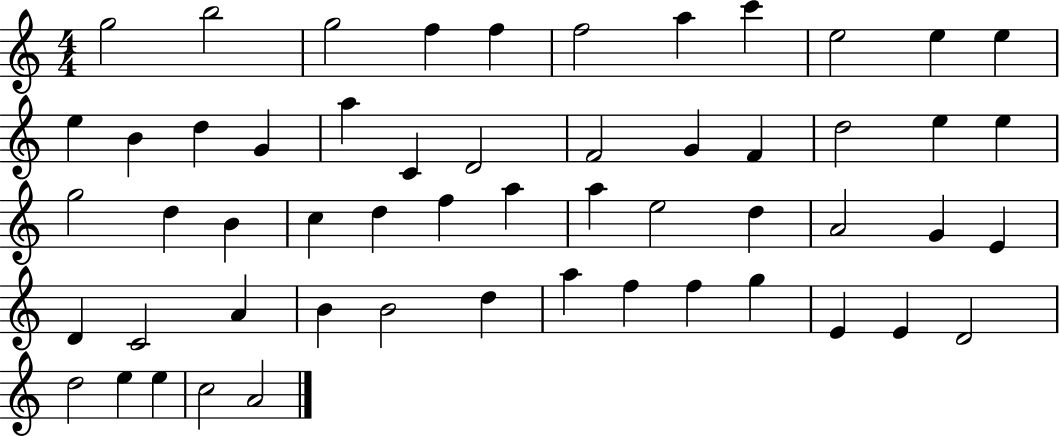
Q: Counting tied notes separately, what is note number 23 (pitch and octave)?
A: E5